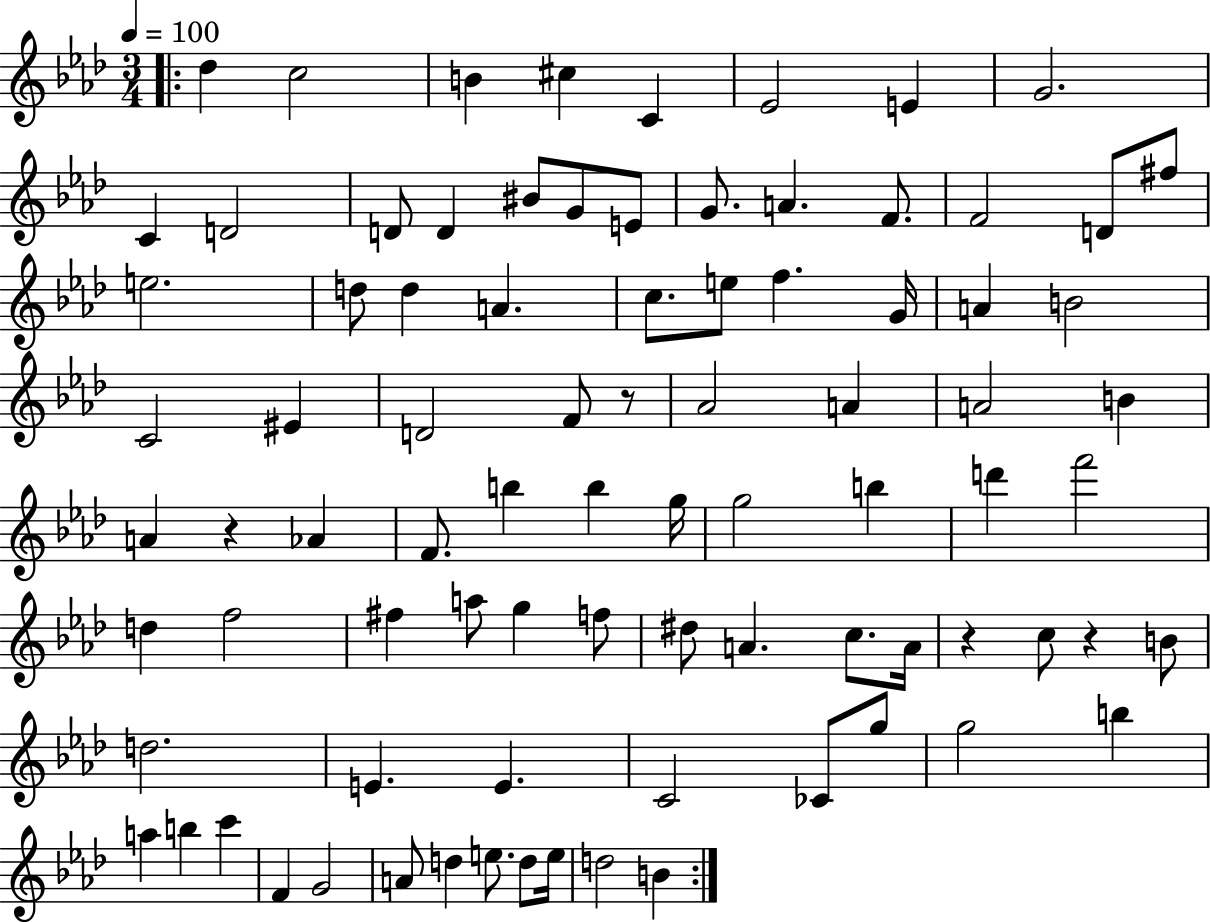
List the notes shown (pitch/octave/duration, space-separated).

Db5/q C5/h B4/q C#5/q C4/q Eb4/h E4/q G4/h. C4/q D4/h D4/e D4/q B#4/e G4/e E4/e G4/e. A4/q. F4/e. F4/h D4/e F#5/e E5/h. D5/e D5/q A4/q. C5/e. E5/e F5/q. G4/s A4/q B4/h C4/h E#4/q D4/h F4/e R/e Ab4/h A4/q A4/h B4/q A4/q R/q Ab4/q F4/e. B5/q B5/q G5/s G5/h B5/q D6/q F6/h D5/q F5/h F#5/q A5/e G5/q F5/e D#5/e A4/q. C5/e. A4/s R/q C5/e R/q B4/e D5/h. E4/q. E4/q. C4/h Cb4/e G5/e G5/h B5/q A5/q B5/q C6/q F4/q G4/h A4/e D5/q E5/e. D5/e E5/s D5/h B4/q